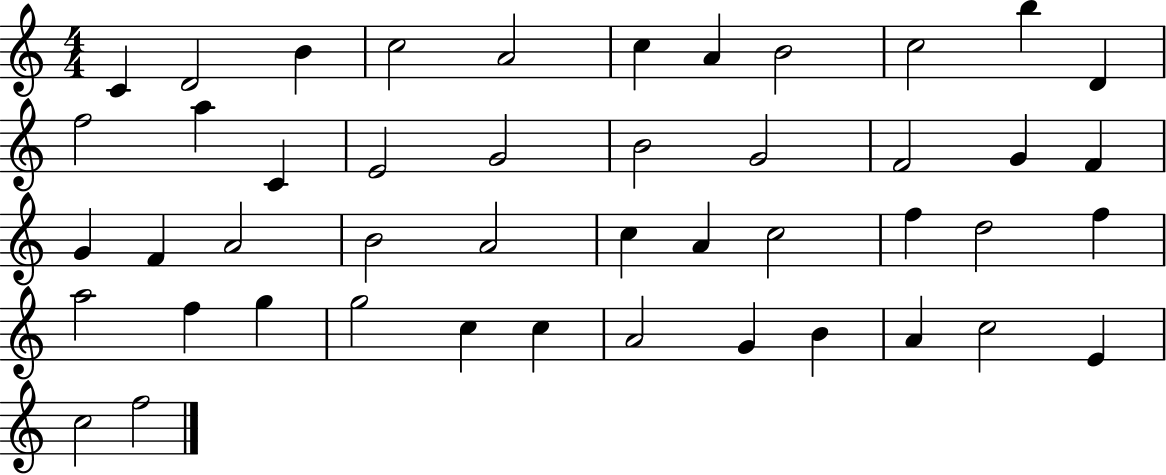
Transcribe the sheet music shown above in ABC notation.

X:1
T:
M:4/4
L:1/8
K:C
C2 D4 B2 | c4 A4 | c2 A2 B4 | c4 b2 D2 |
f4 a2 C2 | E4 G4 | B4 G4 | F4 G2 F2 |
G2 F2 A4 | B4 A4 | c2 A2 c4 | f2 d4 f2 |
a4 f2 g2 | g4 c2 c2 | A4 G2 B2 | A2 c4 E2 |
c4 f4 |]